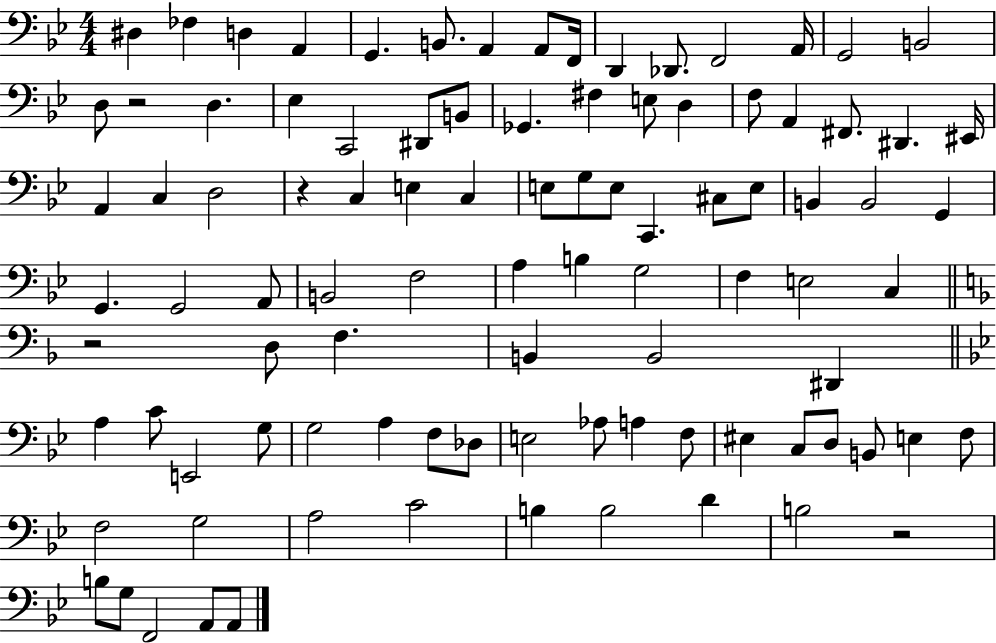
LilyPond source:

{
  \clef bass
  \numericTimeSignature
  \time 4/4
  \key bes \major
  dis4 fes4 d4 a,4 | g,4. b,8. a,4 a,8 f,16 | d,4 des,8. f,2 a,16 | g,2 b,2 | \break d8 r2 d4. | ees4 c,2 dis,8 b,8 | ges,4. fis4 e8 d4 | f8 a,4 fis,8. dis,4. eis,16 | \break a,4 c4 d2 | r4 c4 e4 c4 | e8 g8 e8 c,4. cis8 e8 | b,4 b,2 g,4 | \break g,4. g,2 a,8 | b,2 f2 | a4 b4 g2 | f4 e2 c4 | \break \bar "||" \break \key f \major r2 d8 f4. | b,4 b,2 dis,4 | \bar "||" \break \key bes \major a4 c'8 e,2 g8 | g2 a4 f8 des8 | e2 aes8 a4 f8 | eis4 c8 d8 b,8 e4 f8 | \break f2 g2 | a2 c'2 | b4 b2 d'4 | b2 r2 | \break b8 g8 f,2 a,8 a,8 | \bar "|."
}